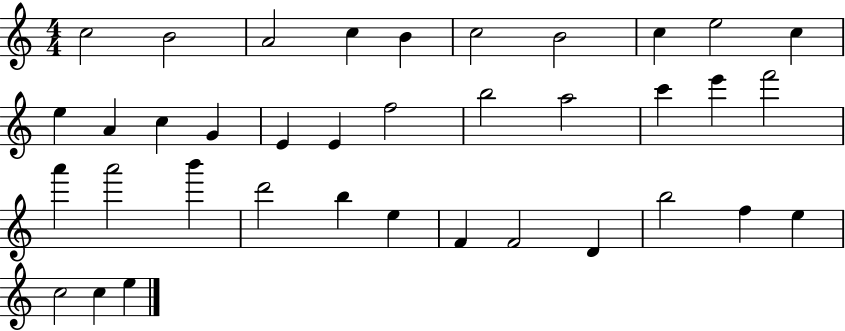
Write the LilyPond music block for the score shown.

{
  \clef treble
  \numericTimeSignature
  \time 4/4
  \key c \major
  c''2 b'2 | a'2 c''4 b'4 | c''2 b'2 | c''4 e''2 c''4 | \break e''4 a'4 c''4 g'4 | e'4 e'4 f''2 | b''2 a''2 | c'''4 e'''4 f'''2 | \break a'''4 a'''2 b'''4 | d'''2 b''4 e''4 | f'4 f'2 d'4 | b''2 f''4 e''4 | \break c''2 c''4 e''4 | \bar "|."
}